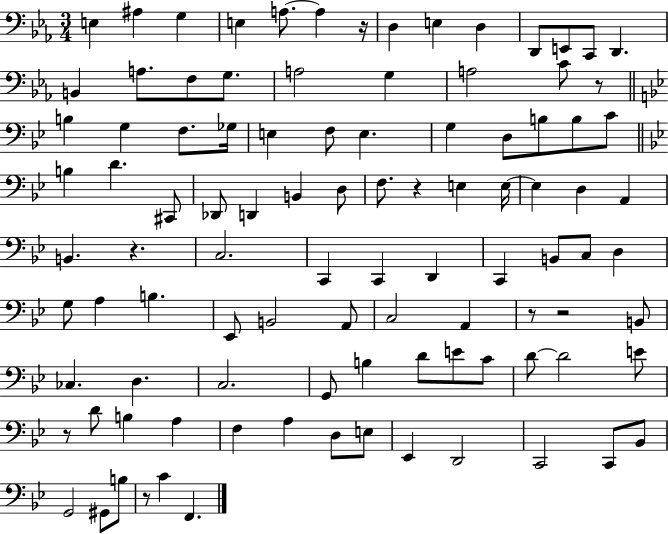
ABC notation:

X:1
T:
M:3/4
L:1/8
K:Eb clef=bass
=E,2 ^A,2 G,2 | =E,2 =A,3/2- =A,2 z/2 | D,2 =E,2 D,2 | D,, =E,, C,, D,,3 |
=B,,2 =A,3/2 F, G,3/2 | =A,4 G,2 | =A,4 C z ||
K:Gm clef=bass
=B,2 G,2 F,3/2 _G,/2 | =E,2 F, =E,3 | G,2 D, =B, =B, C ||
K:Bb clef=bass
=B,2 D3 ^C,, | _D,, =D,,2 =B,,2 =D, | F,3/2 z2 =E,2 =E,/2- | =E,2 D,2 A,,2 |
=B,,3 z3 | C,6 | C,,2 C,,2 D,,2 | C,,2 =B,, C, D,2 |
G, A,2 =B,3 | E,, =B,,4 A,, | C,4 A,,2 | z z4 =B,, |
_C,3 D,3 | C,6 | G,, =B,2 D =E C | D- D4 =E |
z D =B,2 A,2 | F,2 A,2 D, =E, | E,,2 D,,4 | C,,4 C,, B,, |
G,,4 ^G,, =B, | z C2 F,,3 |]